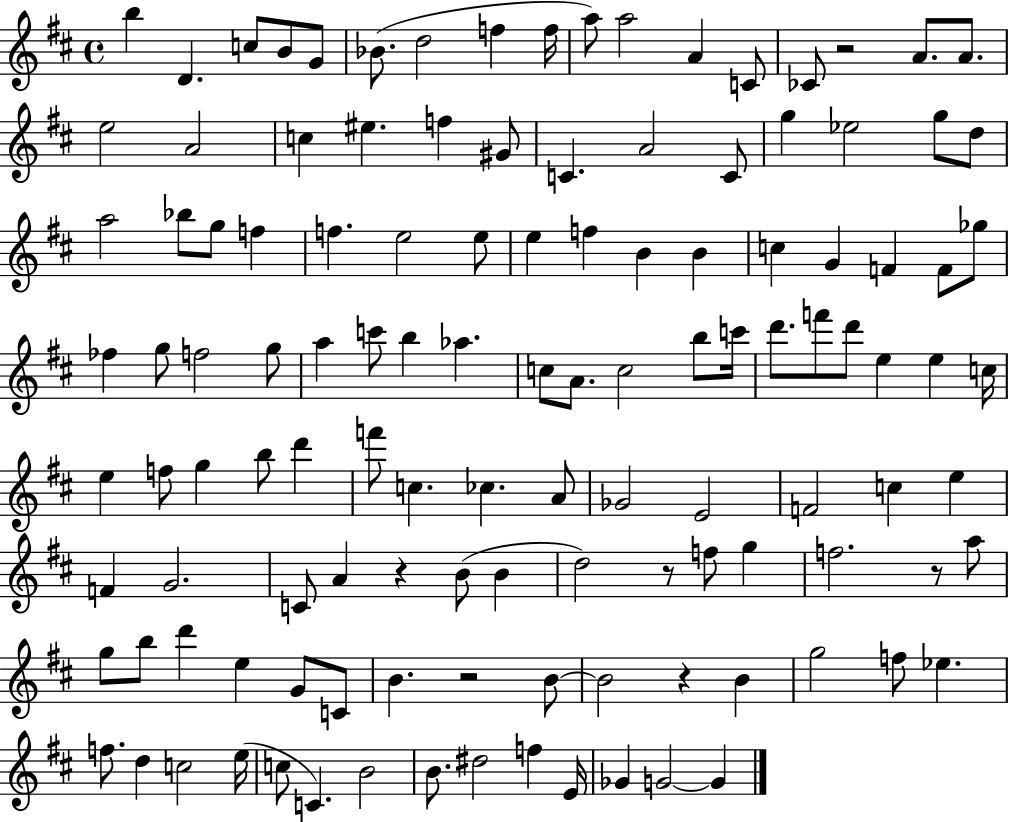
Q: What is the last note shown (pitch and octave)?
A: G4